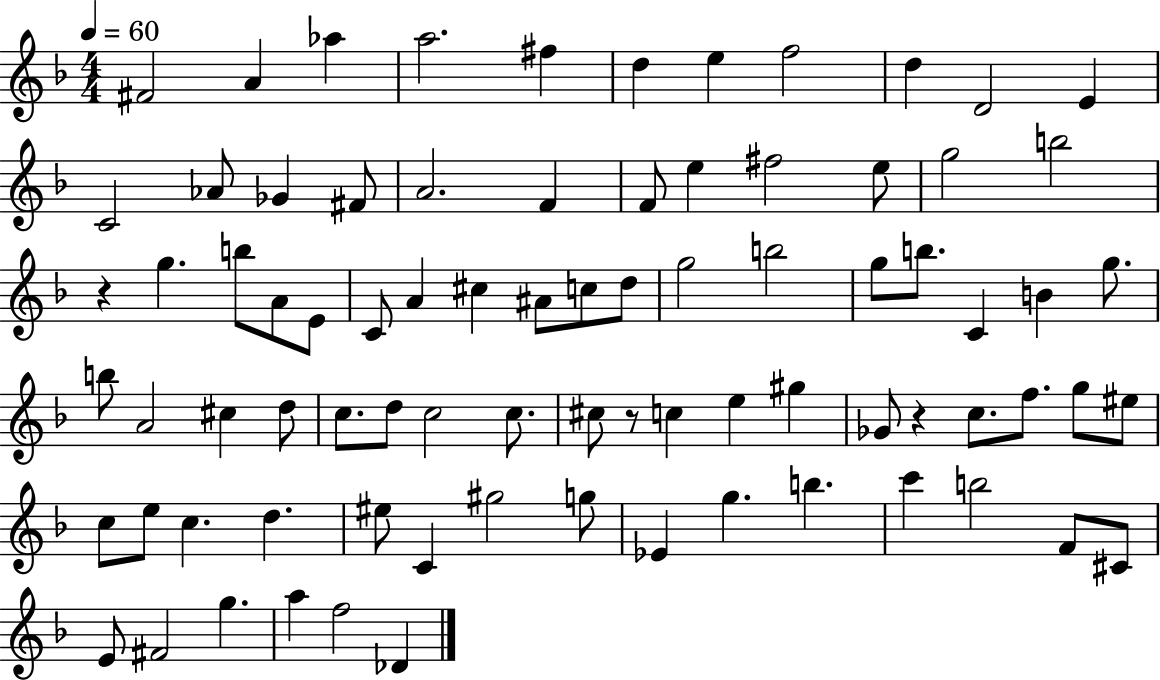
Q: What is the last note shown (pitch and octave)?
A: Db4